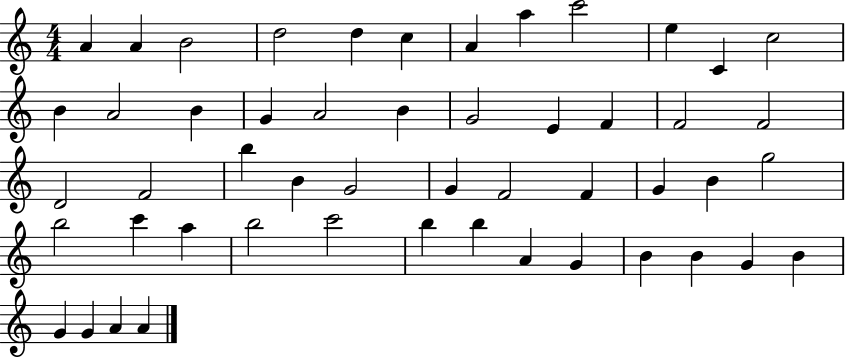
{
  \clef treble
  \numericTimeSignature
  \time 4/4
  \key c \major
  a'4 a'4 b'2 | d''2 d''4 c''4 | a'4 a''4 c'''2 | e''4 c'4 c''2 | \break b'4 a'2 b'4 | g'4 a'2 b'4 | g'2 e'4 f'4 | f'2 f'2 | \break d'2 f'2 | b''4 b'4 g'2 | g'4 f'2 f'4 | g'4 b'4 g''2 | \break b''2 c'''4 a''4 | b''2 c'''2 | b''4 b''4 a'4 g'4 | b'4 b'4 g'4 b'4 | \break g'4 g'4 a'4 a'4 | \bar "|."
}